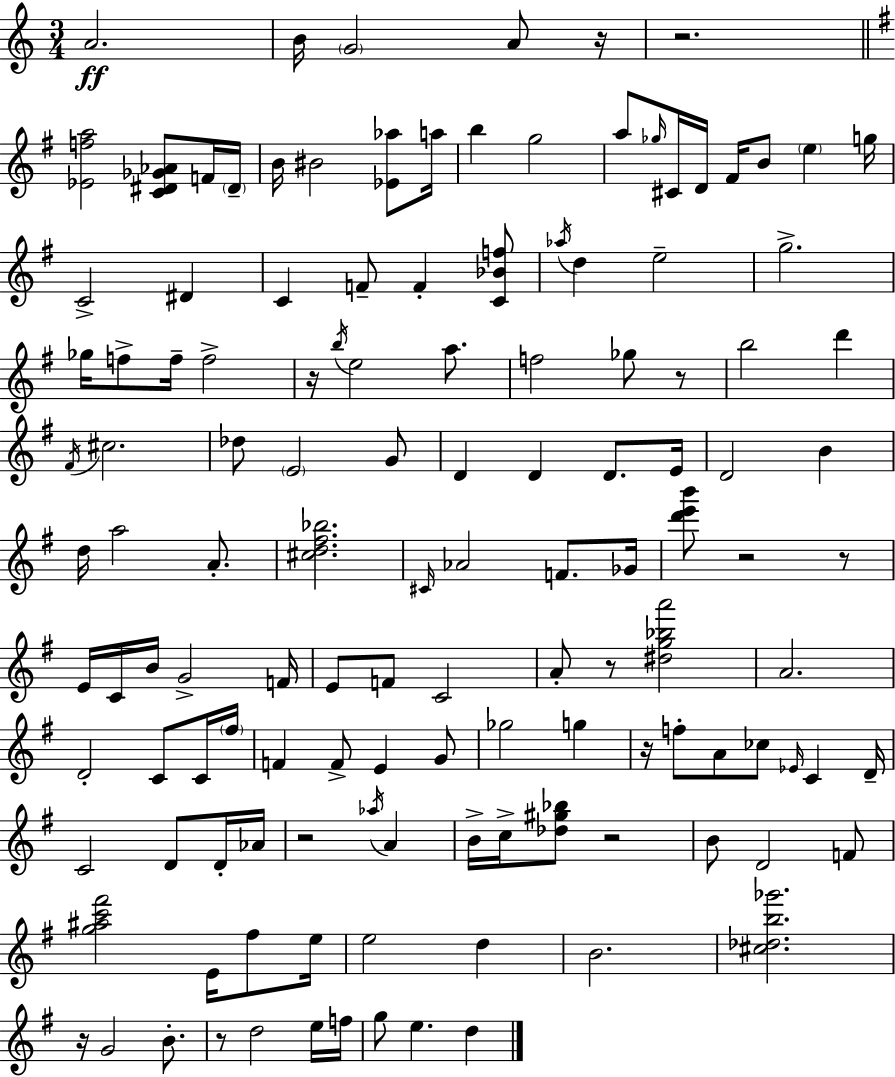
{
  \clef treble
  \numericTimeSignature
  \time 3/4
  \key a \minor
  a'2.\ff | b'16 \parenthesize g'2 a'8 r16 | r2. | \bar "||" \break \key g \major <ees' f'' a''>2 <c' dis' ges' aes'>8 f'16 \parenthesize dis'16-- | b'16 bis'2 <ees' aes''>8 a''16 | b''4 g''2 | a''8 \grace { ges''16 } cis'16 d'16 fis'16 b'8 \parenthesize e''4 g''16 | \break c'2-> dis'4 | c'4 f'8-- f'4-. <c' bes' f''>8 | \acciaccatura { aes''16 } d''4 e''2-- | g''2.-> | \break ges''16 f''8-> f''16-- f''2-> | r16 \acciaccatura { b''16 } e''2 a''8. | f''2 ges''8 r8 | b''2 d'''4 | \break \acciaccatura { fis'16 } cis''2. | des''8 \parenthesize e'2 g'8 | d'4 d'4 d'8. e'16 | d'2 b'4 | \break d''16 a''2 a'8.-. | <cis'' d'' fis'' bes''>2. | \grace { cis'16 } aes'2 f'8. ges'16 | <d''' e''' b'''>8 r2 r8 | \break e'16 c'16 b'16 g'2-> f'16 | e'8 f'8 c'2 | a'8-. r8 <dis'' g'' bes'' a'''>2 | a'2. | \break d'2-. c'8 c'16 \parenthesize fis''16 | f'4 f'8-> e'4 g'8 | ges''2 g''4 | r16 f''8-. a'8 ces''8 \grace { ees'16 } c'4 d'16-- | \break c'2 d'8 d'16-. aes'16 | r2 \acciaccatura { aes''16 } a'4 | b'16-> c''16-> <des'' gis'' bes''>8 r2 | b'8 d'2 f'8 | \break <g'' ais'' c''' fis'''>2 e'16 fis''8 e''16 | e''2 d''4 | b'2. | <cis'' des'' b'' ges'''>2. | \break r16 g'2 b'8.-. | r8 d''2 e''16 f''16 | g''8 e''4. d''4 | \bar "|."
}